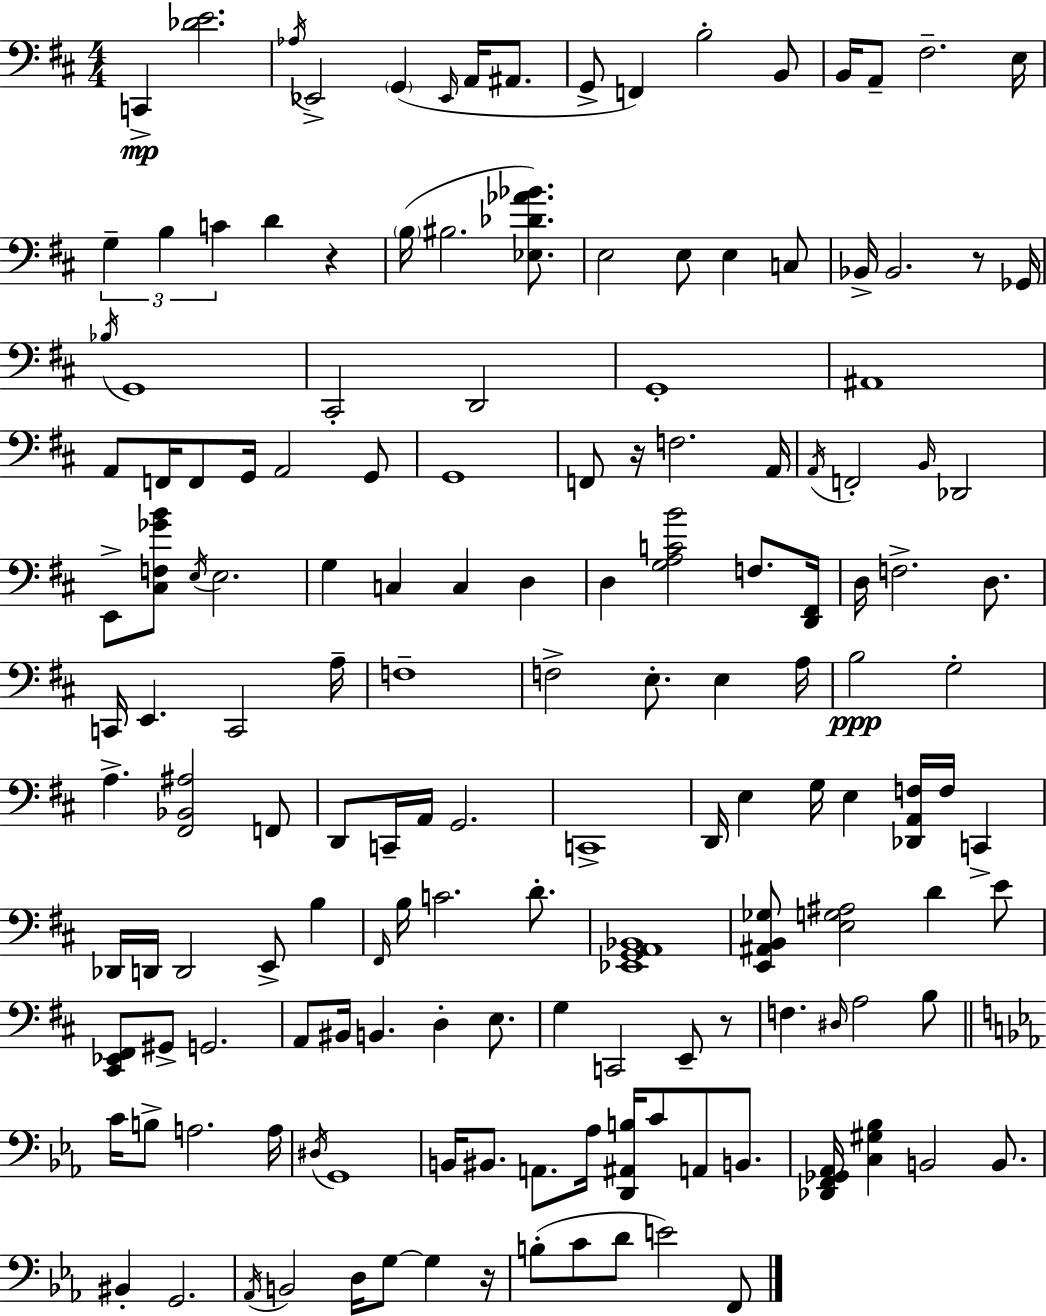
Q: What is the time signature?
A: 4/4